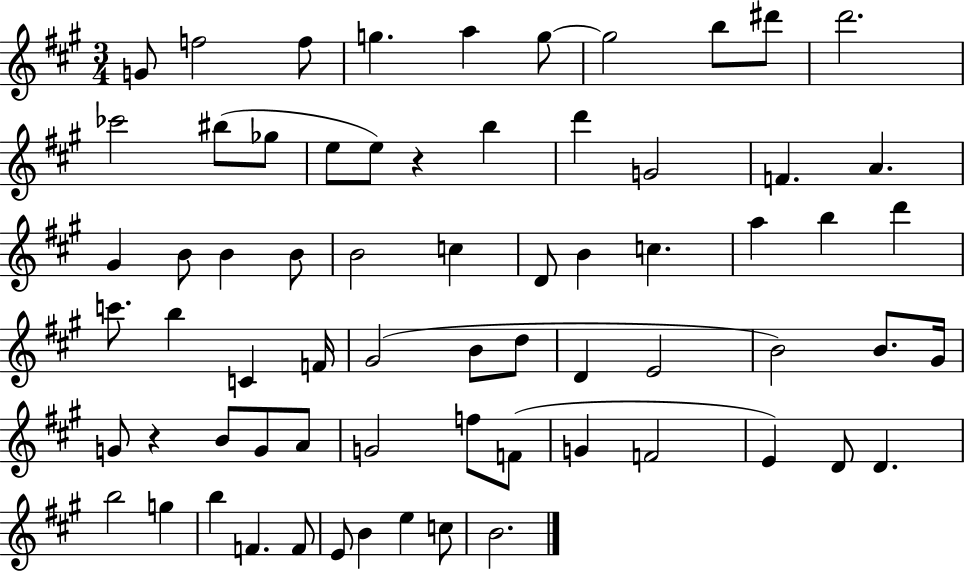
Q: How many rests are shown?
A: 2